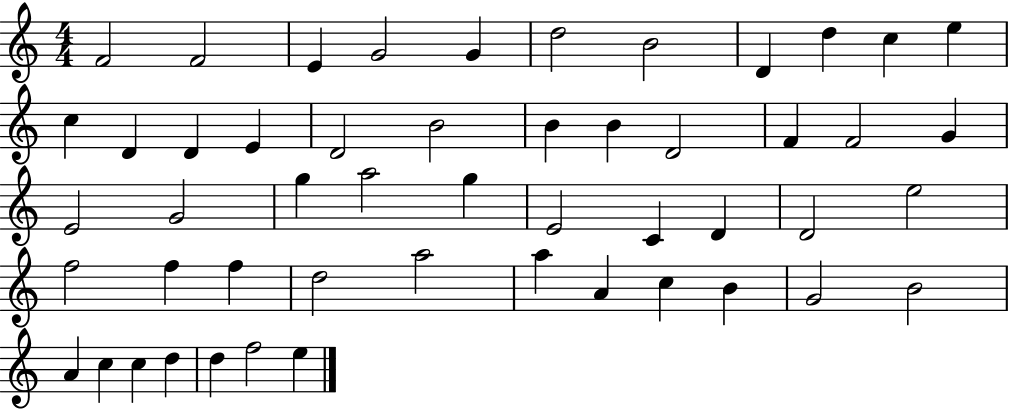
{
  \clef treble
  \numericTimeSignature
  \time 4/4
  \key c \major
  f'2 f'2 | e'4 g'2 g'4 | d''2 b'2 | d'4 d''4 c''4 e''4 | \break c''4 d'4 d'4 e'4 | d'2 b'2 | b'4 b'4 d'2 | f'4 f'2 g'4 | \break e'2 g'2 | g''4 a''2 g''4 | e'2 c'4 d'4 | d'2 e''2 | \break f''2 f''4 f''4 | d''2 a''2 | a''4 a'4 c''4 b'4 | g'2 b'2 | \break a'4 c''4 c''4 d''4 | d''4 f''2 e''4 | \bar "|."
}